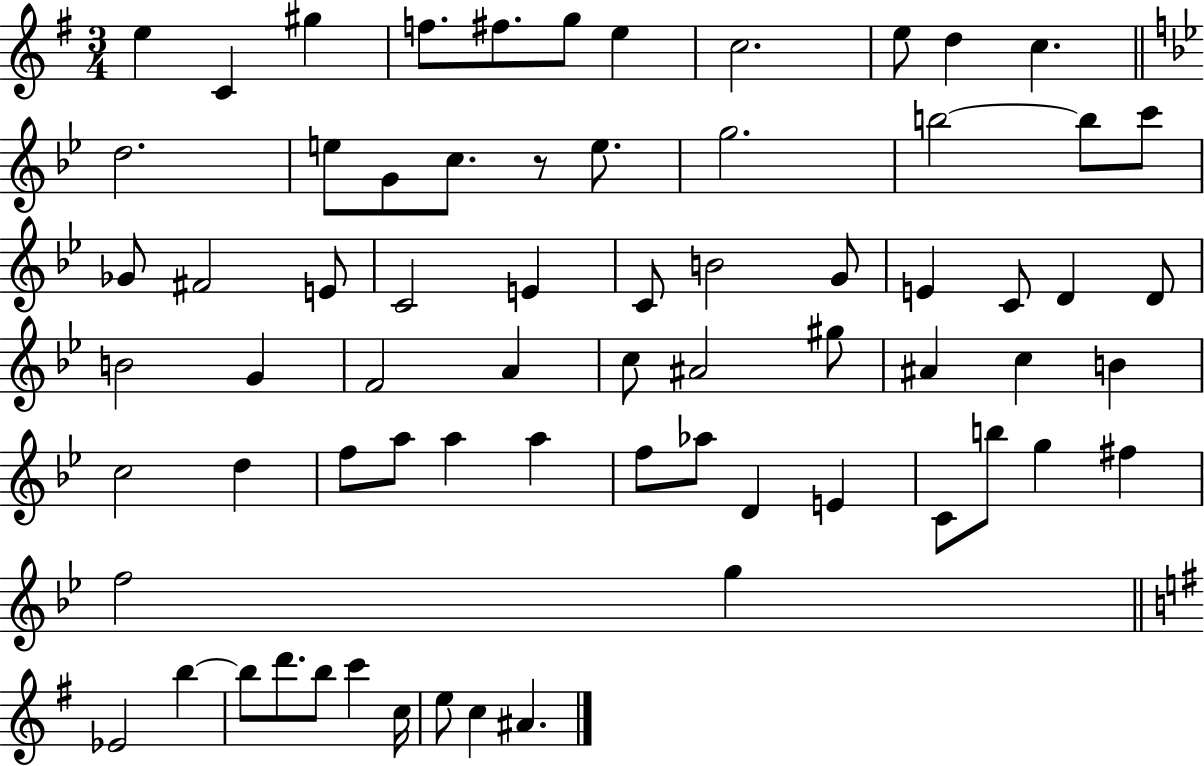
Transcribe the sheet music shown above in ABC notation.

X:1
T:
M:3/4
L:1/8
K:G
e2 C2 ^g2 | =f3/2 ^f3/2 g e2 | c6 | e d2 c3 ||
K:Gm
d6 | =e G c3/2 z =e3/2 | g6 | =b4- =b c' |
_G ^F4 =E | C4 =E2 | C =B4 G | =E2 C D2 D |
=B4 G2 | F4 A2 | c ^A4 ^g | ^A2 c2 =B2 |
c4 d2 | f a a2 a2 | f _a D2 =E2 | C =b g2 ^f2 |
f4 g2 ||
K:G
_E4 b2- | b d'3/2 b c'2 c/2 | e c2 ^A3 |]